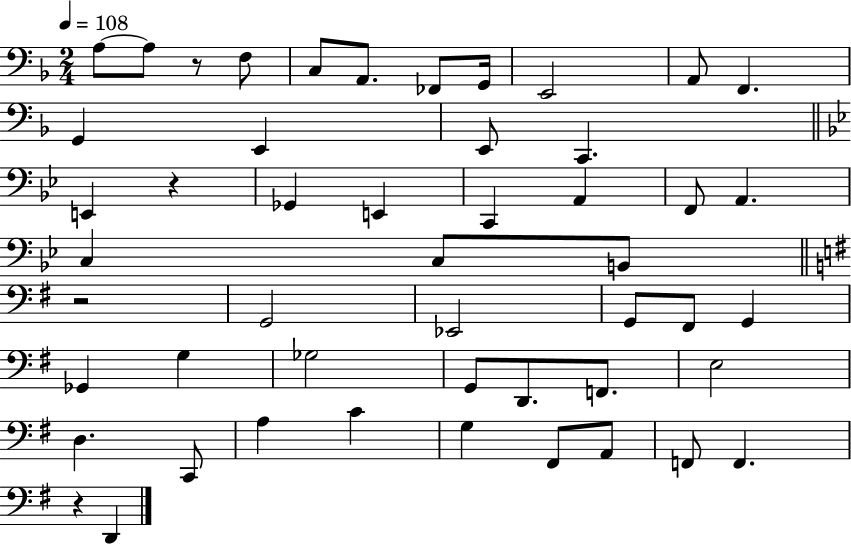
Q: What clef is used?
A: bass